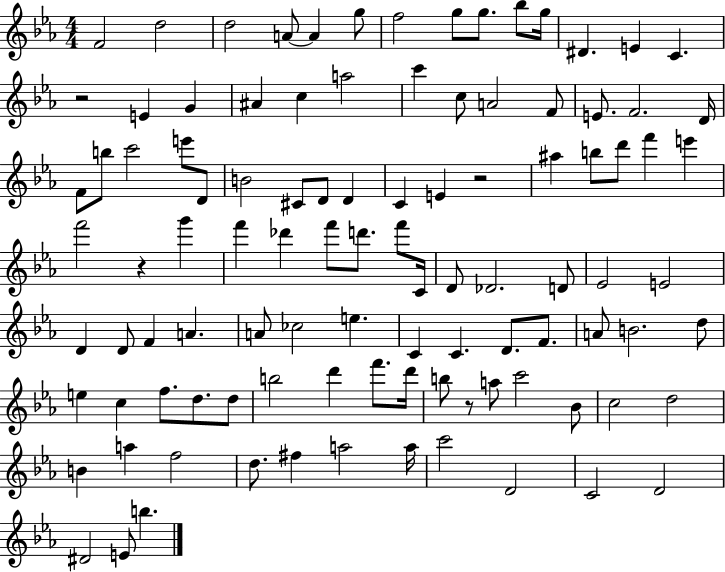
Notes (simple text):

F4/h D5/h D5/h A4/e A4/q G5/e F5/h G5/e G5/e. Bb5/e G5/s D#4/q. E4/q C4/q. R/h E4/q G4/q A#4/q C5/q A5/h C6/q C5/e A4/h F4/e E4/e. F4/h. D4/s F4/e B5/e C6/h E6/e D4/e B4/h C#4/e D4/e D4/q C4/q E4/q R/h A#5/q B5/e D6/e F6/q E6/q F6/h R/q G6/q F6/q Db6/q F6/e D6/e. F6/e C4/s D4/e Db4/h. D4/e Eb4/h E4/h D4/q D4/e F4/q A4/q. A4/e Cb5/h E5/q. C4/q C4/q. D4/e. F4/e. A4/e B4/h. D5/e E5/q C5/q F5/e. D5/e. D5/e B5/h D6/q F6/e. D6/s B5/e R/e A5/e C6/h Bb4/e C5/h D5/h B4/q A5/q F5/h D5/e. F#5/q A5/h A5/s C6/h D4/h C4/h D4/h D#4/h E4/e B5/q.